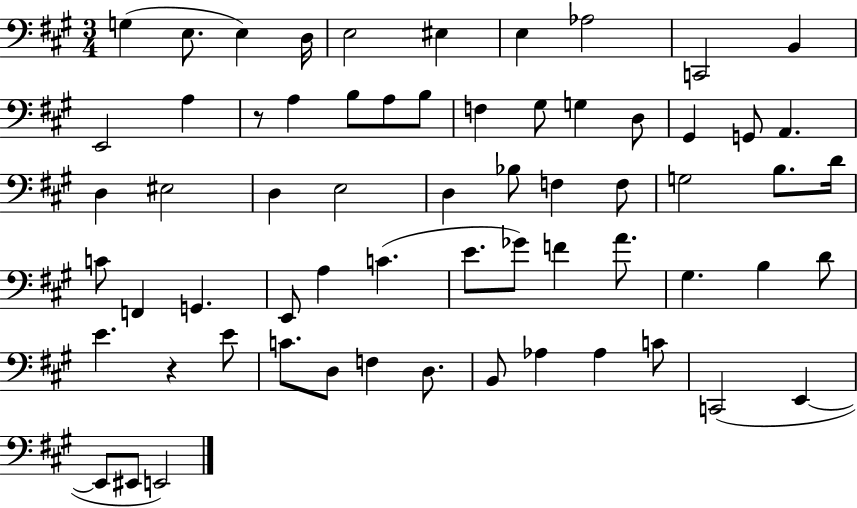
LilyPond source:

{
  \clef bass
  \numericTimeSignature
  \time 3/4
  \key a \major
  g4( e8. e4) d16 | e2 eis4 | e4 aes2 | c,2 b,4 | \break e,2 a4 | r8 a4 b8 a8 b8 | f4 gis8 g4 d8 | gis,4 g,8 a,4. | \break d4 eis2 | d4 e2 | d4 bes8 f4 f8 | g2 b8. d'16 | \break c'8 f,4 g,4. | e,8 a4 c'4.( | e'8. ges'8) f'4 a'8. | gis4. b4 d'8 | \break e'4. r4 e'8 | c'8. d8 f4 d8. | b,8 aes4 aes4 c'8 | c,2( e,4~ | \break e,8 eis,8 e,2) | \bar "|."
}